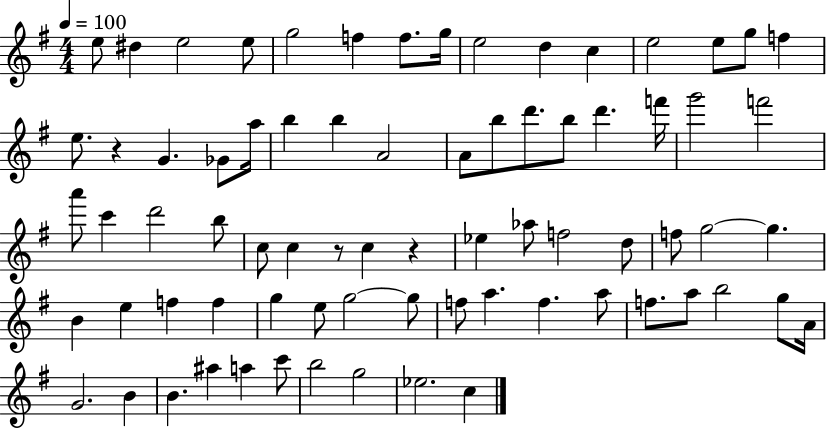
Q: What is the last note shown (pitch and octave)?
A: C5